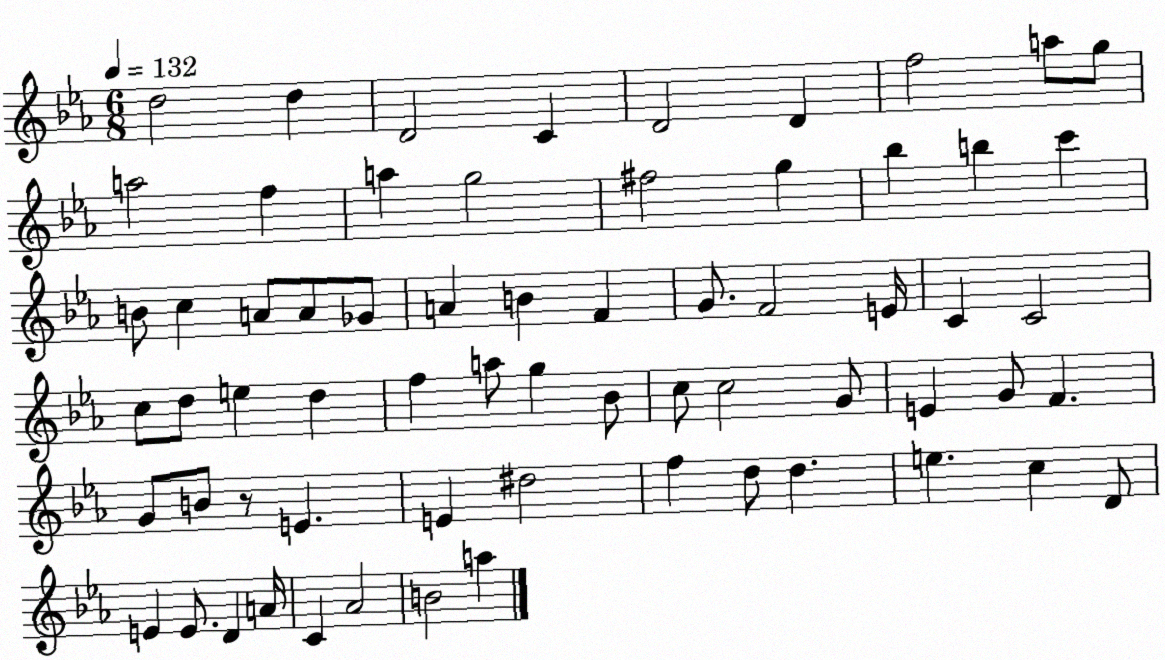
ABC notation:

X:1
T:
M:6/8
L:1/8
Q:1/4=132
K:Eb
d4 d2 | D4 C2 | D4 D2 | f4 =a g |
=a4 f2 | =a2 g4 | ^f4 g2 | b2 =b2 c'2 |
=B c2 =A =A _G | =A2 =B2 F2 | G3/2 F4 =E/2 | C2 C4 |
c d =e2 d2 | f2 =a g2 B | c c4 G | =E2 G F3 |
G =B z =E3 | =E2 ^d4 | f2 d d3 | =e3 c2 D |
=E2 =E3/2 D2 =A/2 | C2 A4 | =B4 =a2 |]